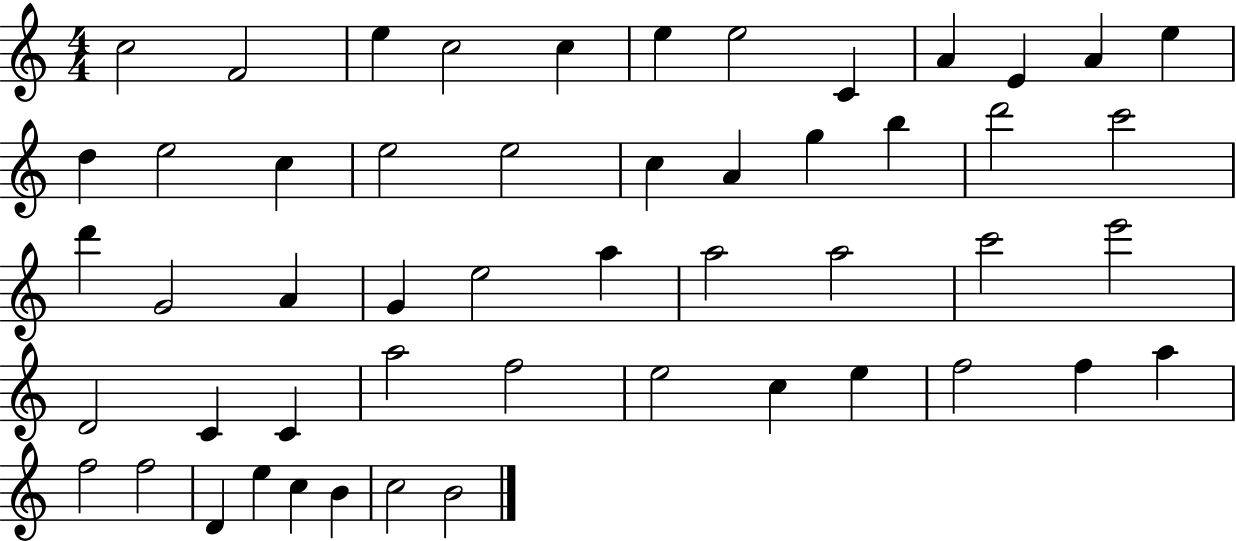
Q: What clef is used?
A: treble